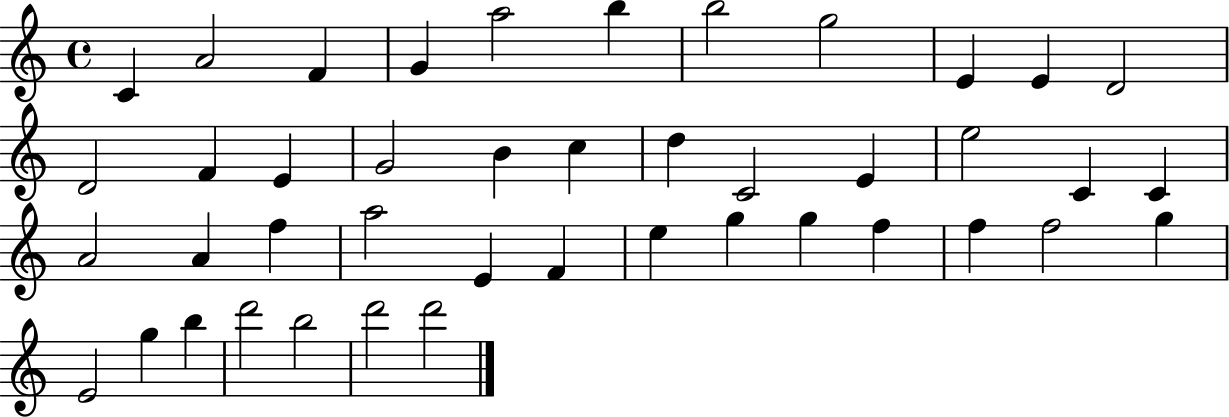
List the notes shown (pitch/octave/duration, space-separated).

C4/q A4/h F4/q G4/q A5/h B5/q B5/h G5/h E4/q E4/q D4/h D4/h F4/q E4/q G4/h B4/q C5/q D5/q C4/h E4/q E5/h C4/q C4/q A4/h A4/q F5/q A5/h E4/q F4/q E5/q G5/q G5/q F5/q F5/q F5/h G5/q E4/h G5/q B5/q D6/h B5/h D6/h D6/h